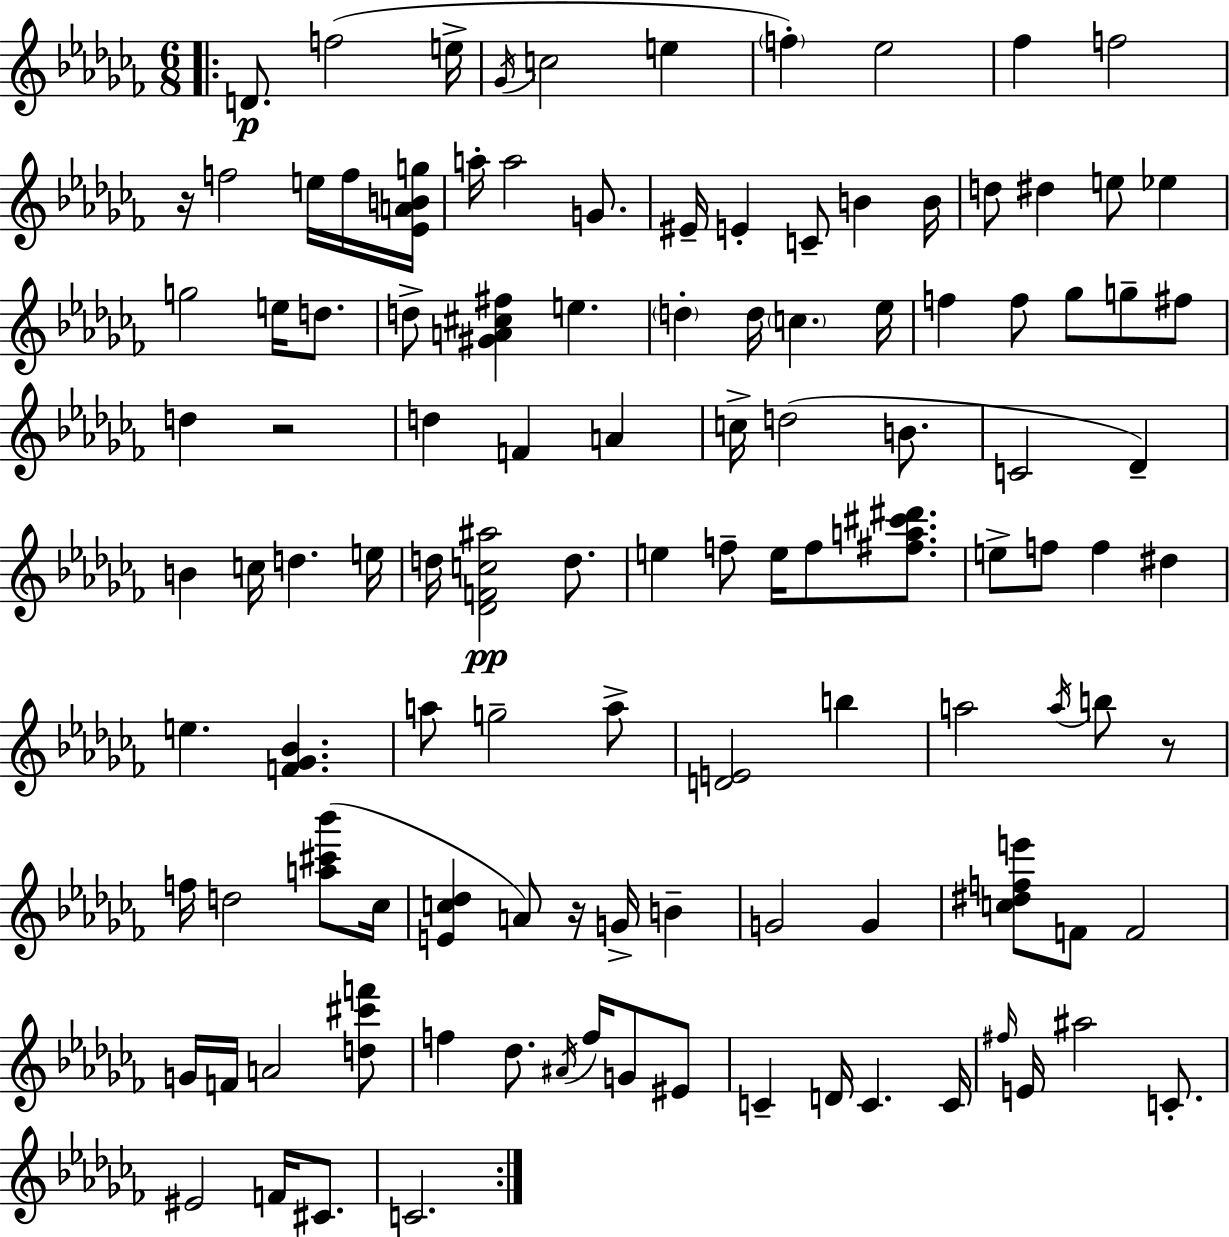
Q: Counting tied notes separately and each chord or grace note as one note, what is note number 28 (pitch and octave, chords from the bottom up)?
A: E5